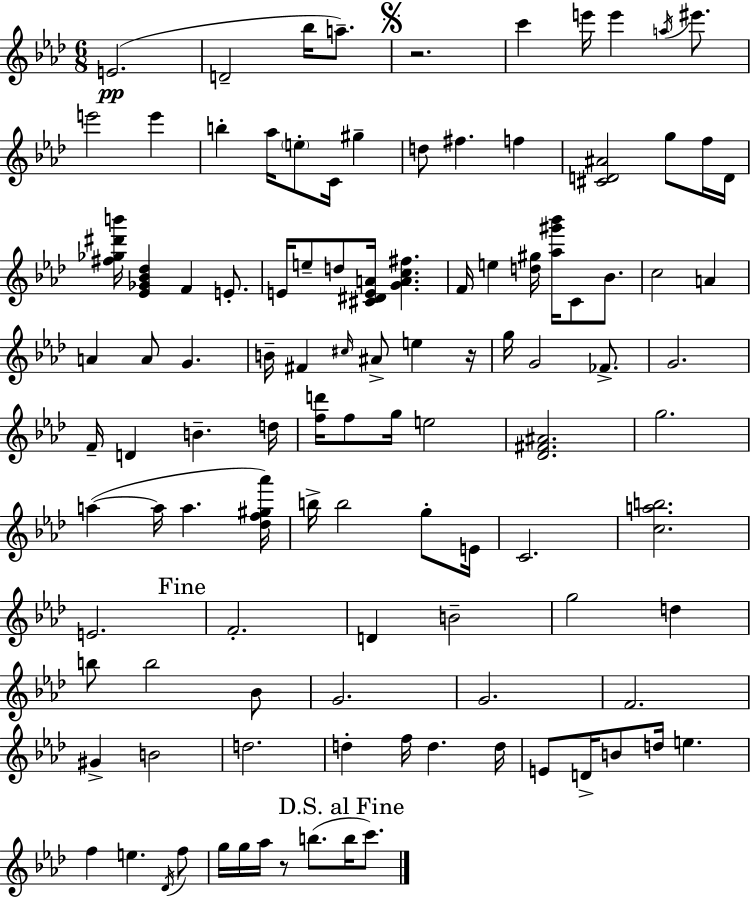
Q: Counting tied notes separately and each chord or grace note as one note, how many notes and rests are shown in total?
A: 109